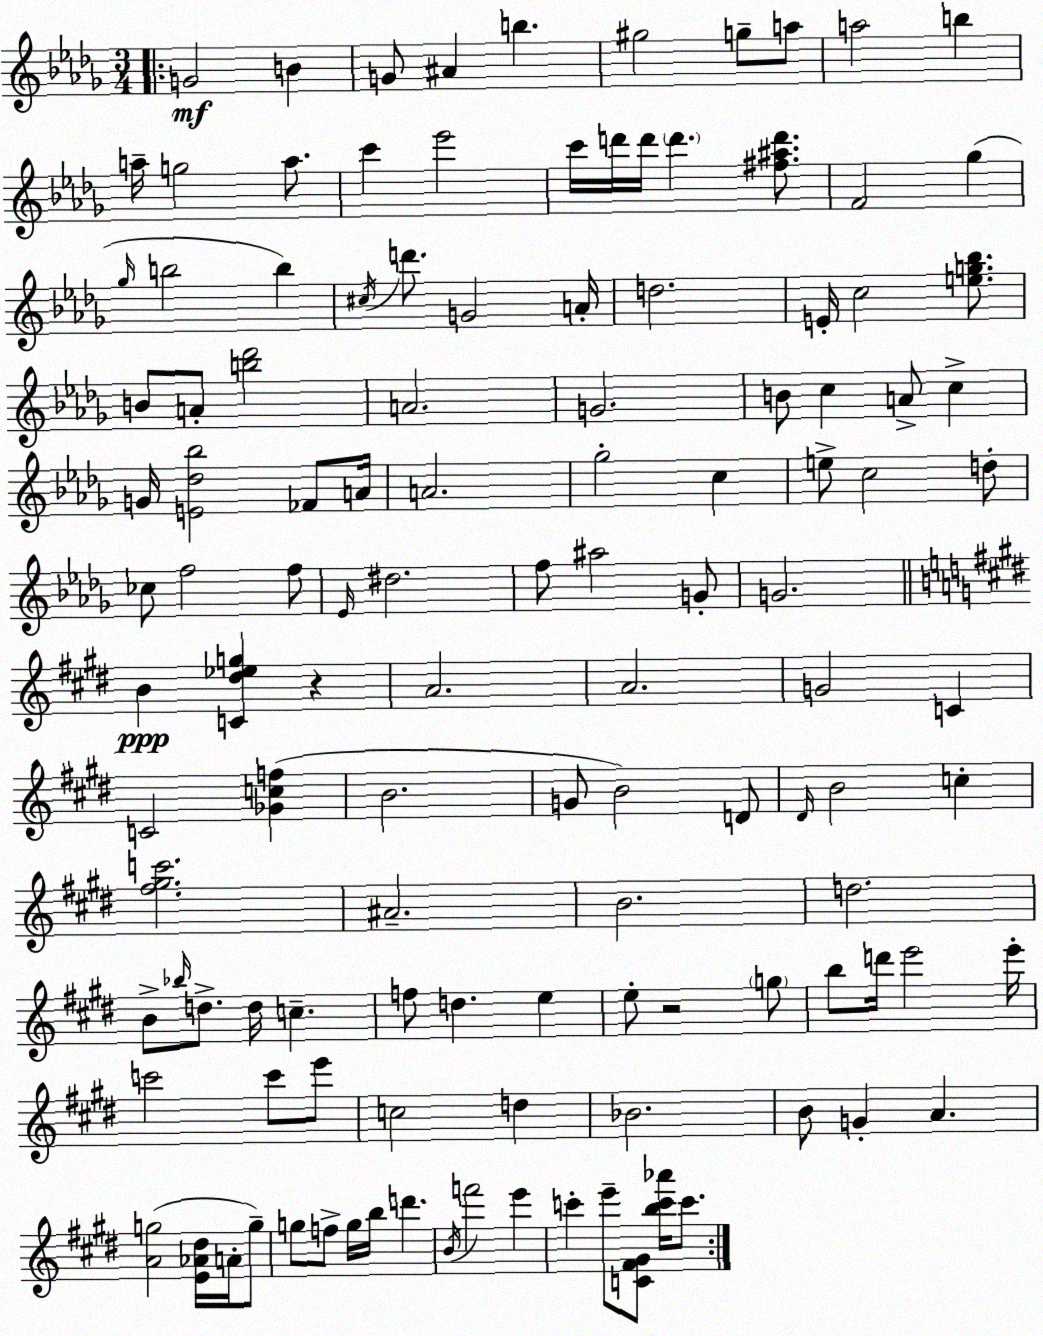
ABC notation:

X:1
T:
M:3/4
L:1/8
K:Bbm
|: !mf!=G4 =B2 | =G ^A2 =b3 | ^g4 !tenuto!=g =a | =a4 =b2 |
!tenuto!=a/2 =g4 =a3/2 | c'2 e'4 | c'/2 =d'/2 =d'/2 =d'3 [^f^a=d']3/2 | F4 (g2 |
{g/2} =b4 =b2) | {/^c/2} =d'3/2 =G4 .=A/2 | =d6 | .=E/2 c4 [=e=gb]3/2 |
=B .=A [=bd']4 | =A6 | =G6 | =B c2 !accent!=A !accent!c2 |
=G/2 [=Edb]4 _F =A/2 | =A6 | .g4 c2 | !accent!=e c4 .=d |
_c f4 f | {E/2} ^d6 | f ^a4 .=G | =G6 ||
K:E
!ppp!B2 [=Cd_e=g]2 z2 | A6 | A6 | =G4 =C2 |
=C4 ([_G=c=f]2 | B6 | =G B4) =D | {D/2} B4 .=c2 |
[fg=c']6 | !tenuto!^A6 | B6 | =d6 |
!accent!B {_b/2} !accent!=d3/2 =d/2 !tenuto!=c3 | =f =d3 e2 | .e z4 =g | b =d'/2 e'4 .e'/2 |
=c'4 =c' e' | =c4 =d2 | _B6 | B .=G2 A3 |
([A=g]4 [E_Ad]/2 .=A/2 !tenuto!=g) | =g !accent!=f =g/2 b/2 =d'3 | {/B/2} =f'4 e'2 | .=c'2 !tenuto!e' [=CFG] [b=c'_a']/2 =c'3/2 :|